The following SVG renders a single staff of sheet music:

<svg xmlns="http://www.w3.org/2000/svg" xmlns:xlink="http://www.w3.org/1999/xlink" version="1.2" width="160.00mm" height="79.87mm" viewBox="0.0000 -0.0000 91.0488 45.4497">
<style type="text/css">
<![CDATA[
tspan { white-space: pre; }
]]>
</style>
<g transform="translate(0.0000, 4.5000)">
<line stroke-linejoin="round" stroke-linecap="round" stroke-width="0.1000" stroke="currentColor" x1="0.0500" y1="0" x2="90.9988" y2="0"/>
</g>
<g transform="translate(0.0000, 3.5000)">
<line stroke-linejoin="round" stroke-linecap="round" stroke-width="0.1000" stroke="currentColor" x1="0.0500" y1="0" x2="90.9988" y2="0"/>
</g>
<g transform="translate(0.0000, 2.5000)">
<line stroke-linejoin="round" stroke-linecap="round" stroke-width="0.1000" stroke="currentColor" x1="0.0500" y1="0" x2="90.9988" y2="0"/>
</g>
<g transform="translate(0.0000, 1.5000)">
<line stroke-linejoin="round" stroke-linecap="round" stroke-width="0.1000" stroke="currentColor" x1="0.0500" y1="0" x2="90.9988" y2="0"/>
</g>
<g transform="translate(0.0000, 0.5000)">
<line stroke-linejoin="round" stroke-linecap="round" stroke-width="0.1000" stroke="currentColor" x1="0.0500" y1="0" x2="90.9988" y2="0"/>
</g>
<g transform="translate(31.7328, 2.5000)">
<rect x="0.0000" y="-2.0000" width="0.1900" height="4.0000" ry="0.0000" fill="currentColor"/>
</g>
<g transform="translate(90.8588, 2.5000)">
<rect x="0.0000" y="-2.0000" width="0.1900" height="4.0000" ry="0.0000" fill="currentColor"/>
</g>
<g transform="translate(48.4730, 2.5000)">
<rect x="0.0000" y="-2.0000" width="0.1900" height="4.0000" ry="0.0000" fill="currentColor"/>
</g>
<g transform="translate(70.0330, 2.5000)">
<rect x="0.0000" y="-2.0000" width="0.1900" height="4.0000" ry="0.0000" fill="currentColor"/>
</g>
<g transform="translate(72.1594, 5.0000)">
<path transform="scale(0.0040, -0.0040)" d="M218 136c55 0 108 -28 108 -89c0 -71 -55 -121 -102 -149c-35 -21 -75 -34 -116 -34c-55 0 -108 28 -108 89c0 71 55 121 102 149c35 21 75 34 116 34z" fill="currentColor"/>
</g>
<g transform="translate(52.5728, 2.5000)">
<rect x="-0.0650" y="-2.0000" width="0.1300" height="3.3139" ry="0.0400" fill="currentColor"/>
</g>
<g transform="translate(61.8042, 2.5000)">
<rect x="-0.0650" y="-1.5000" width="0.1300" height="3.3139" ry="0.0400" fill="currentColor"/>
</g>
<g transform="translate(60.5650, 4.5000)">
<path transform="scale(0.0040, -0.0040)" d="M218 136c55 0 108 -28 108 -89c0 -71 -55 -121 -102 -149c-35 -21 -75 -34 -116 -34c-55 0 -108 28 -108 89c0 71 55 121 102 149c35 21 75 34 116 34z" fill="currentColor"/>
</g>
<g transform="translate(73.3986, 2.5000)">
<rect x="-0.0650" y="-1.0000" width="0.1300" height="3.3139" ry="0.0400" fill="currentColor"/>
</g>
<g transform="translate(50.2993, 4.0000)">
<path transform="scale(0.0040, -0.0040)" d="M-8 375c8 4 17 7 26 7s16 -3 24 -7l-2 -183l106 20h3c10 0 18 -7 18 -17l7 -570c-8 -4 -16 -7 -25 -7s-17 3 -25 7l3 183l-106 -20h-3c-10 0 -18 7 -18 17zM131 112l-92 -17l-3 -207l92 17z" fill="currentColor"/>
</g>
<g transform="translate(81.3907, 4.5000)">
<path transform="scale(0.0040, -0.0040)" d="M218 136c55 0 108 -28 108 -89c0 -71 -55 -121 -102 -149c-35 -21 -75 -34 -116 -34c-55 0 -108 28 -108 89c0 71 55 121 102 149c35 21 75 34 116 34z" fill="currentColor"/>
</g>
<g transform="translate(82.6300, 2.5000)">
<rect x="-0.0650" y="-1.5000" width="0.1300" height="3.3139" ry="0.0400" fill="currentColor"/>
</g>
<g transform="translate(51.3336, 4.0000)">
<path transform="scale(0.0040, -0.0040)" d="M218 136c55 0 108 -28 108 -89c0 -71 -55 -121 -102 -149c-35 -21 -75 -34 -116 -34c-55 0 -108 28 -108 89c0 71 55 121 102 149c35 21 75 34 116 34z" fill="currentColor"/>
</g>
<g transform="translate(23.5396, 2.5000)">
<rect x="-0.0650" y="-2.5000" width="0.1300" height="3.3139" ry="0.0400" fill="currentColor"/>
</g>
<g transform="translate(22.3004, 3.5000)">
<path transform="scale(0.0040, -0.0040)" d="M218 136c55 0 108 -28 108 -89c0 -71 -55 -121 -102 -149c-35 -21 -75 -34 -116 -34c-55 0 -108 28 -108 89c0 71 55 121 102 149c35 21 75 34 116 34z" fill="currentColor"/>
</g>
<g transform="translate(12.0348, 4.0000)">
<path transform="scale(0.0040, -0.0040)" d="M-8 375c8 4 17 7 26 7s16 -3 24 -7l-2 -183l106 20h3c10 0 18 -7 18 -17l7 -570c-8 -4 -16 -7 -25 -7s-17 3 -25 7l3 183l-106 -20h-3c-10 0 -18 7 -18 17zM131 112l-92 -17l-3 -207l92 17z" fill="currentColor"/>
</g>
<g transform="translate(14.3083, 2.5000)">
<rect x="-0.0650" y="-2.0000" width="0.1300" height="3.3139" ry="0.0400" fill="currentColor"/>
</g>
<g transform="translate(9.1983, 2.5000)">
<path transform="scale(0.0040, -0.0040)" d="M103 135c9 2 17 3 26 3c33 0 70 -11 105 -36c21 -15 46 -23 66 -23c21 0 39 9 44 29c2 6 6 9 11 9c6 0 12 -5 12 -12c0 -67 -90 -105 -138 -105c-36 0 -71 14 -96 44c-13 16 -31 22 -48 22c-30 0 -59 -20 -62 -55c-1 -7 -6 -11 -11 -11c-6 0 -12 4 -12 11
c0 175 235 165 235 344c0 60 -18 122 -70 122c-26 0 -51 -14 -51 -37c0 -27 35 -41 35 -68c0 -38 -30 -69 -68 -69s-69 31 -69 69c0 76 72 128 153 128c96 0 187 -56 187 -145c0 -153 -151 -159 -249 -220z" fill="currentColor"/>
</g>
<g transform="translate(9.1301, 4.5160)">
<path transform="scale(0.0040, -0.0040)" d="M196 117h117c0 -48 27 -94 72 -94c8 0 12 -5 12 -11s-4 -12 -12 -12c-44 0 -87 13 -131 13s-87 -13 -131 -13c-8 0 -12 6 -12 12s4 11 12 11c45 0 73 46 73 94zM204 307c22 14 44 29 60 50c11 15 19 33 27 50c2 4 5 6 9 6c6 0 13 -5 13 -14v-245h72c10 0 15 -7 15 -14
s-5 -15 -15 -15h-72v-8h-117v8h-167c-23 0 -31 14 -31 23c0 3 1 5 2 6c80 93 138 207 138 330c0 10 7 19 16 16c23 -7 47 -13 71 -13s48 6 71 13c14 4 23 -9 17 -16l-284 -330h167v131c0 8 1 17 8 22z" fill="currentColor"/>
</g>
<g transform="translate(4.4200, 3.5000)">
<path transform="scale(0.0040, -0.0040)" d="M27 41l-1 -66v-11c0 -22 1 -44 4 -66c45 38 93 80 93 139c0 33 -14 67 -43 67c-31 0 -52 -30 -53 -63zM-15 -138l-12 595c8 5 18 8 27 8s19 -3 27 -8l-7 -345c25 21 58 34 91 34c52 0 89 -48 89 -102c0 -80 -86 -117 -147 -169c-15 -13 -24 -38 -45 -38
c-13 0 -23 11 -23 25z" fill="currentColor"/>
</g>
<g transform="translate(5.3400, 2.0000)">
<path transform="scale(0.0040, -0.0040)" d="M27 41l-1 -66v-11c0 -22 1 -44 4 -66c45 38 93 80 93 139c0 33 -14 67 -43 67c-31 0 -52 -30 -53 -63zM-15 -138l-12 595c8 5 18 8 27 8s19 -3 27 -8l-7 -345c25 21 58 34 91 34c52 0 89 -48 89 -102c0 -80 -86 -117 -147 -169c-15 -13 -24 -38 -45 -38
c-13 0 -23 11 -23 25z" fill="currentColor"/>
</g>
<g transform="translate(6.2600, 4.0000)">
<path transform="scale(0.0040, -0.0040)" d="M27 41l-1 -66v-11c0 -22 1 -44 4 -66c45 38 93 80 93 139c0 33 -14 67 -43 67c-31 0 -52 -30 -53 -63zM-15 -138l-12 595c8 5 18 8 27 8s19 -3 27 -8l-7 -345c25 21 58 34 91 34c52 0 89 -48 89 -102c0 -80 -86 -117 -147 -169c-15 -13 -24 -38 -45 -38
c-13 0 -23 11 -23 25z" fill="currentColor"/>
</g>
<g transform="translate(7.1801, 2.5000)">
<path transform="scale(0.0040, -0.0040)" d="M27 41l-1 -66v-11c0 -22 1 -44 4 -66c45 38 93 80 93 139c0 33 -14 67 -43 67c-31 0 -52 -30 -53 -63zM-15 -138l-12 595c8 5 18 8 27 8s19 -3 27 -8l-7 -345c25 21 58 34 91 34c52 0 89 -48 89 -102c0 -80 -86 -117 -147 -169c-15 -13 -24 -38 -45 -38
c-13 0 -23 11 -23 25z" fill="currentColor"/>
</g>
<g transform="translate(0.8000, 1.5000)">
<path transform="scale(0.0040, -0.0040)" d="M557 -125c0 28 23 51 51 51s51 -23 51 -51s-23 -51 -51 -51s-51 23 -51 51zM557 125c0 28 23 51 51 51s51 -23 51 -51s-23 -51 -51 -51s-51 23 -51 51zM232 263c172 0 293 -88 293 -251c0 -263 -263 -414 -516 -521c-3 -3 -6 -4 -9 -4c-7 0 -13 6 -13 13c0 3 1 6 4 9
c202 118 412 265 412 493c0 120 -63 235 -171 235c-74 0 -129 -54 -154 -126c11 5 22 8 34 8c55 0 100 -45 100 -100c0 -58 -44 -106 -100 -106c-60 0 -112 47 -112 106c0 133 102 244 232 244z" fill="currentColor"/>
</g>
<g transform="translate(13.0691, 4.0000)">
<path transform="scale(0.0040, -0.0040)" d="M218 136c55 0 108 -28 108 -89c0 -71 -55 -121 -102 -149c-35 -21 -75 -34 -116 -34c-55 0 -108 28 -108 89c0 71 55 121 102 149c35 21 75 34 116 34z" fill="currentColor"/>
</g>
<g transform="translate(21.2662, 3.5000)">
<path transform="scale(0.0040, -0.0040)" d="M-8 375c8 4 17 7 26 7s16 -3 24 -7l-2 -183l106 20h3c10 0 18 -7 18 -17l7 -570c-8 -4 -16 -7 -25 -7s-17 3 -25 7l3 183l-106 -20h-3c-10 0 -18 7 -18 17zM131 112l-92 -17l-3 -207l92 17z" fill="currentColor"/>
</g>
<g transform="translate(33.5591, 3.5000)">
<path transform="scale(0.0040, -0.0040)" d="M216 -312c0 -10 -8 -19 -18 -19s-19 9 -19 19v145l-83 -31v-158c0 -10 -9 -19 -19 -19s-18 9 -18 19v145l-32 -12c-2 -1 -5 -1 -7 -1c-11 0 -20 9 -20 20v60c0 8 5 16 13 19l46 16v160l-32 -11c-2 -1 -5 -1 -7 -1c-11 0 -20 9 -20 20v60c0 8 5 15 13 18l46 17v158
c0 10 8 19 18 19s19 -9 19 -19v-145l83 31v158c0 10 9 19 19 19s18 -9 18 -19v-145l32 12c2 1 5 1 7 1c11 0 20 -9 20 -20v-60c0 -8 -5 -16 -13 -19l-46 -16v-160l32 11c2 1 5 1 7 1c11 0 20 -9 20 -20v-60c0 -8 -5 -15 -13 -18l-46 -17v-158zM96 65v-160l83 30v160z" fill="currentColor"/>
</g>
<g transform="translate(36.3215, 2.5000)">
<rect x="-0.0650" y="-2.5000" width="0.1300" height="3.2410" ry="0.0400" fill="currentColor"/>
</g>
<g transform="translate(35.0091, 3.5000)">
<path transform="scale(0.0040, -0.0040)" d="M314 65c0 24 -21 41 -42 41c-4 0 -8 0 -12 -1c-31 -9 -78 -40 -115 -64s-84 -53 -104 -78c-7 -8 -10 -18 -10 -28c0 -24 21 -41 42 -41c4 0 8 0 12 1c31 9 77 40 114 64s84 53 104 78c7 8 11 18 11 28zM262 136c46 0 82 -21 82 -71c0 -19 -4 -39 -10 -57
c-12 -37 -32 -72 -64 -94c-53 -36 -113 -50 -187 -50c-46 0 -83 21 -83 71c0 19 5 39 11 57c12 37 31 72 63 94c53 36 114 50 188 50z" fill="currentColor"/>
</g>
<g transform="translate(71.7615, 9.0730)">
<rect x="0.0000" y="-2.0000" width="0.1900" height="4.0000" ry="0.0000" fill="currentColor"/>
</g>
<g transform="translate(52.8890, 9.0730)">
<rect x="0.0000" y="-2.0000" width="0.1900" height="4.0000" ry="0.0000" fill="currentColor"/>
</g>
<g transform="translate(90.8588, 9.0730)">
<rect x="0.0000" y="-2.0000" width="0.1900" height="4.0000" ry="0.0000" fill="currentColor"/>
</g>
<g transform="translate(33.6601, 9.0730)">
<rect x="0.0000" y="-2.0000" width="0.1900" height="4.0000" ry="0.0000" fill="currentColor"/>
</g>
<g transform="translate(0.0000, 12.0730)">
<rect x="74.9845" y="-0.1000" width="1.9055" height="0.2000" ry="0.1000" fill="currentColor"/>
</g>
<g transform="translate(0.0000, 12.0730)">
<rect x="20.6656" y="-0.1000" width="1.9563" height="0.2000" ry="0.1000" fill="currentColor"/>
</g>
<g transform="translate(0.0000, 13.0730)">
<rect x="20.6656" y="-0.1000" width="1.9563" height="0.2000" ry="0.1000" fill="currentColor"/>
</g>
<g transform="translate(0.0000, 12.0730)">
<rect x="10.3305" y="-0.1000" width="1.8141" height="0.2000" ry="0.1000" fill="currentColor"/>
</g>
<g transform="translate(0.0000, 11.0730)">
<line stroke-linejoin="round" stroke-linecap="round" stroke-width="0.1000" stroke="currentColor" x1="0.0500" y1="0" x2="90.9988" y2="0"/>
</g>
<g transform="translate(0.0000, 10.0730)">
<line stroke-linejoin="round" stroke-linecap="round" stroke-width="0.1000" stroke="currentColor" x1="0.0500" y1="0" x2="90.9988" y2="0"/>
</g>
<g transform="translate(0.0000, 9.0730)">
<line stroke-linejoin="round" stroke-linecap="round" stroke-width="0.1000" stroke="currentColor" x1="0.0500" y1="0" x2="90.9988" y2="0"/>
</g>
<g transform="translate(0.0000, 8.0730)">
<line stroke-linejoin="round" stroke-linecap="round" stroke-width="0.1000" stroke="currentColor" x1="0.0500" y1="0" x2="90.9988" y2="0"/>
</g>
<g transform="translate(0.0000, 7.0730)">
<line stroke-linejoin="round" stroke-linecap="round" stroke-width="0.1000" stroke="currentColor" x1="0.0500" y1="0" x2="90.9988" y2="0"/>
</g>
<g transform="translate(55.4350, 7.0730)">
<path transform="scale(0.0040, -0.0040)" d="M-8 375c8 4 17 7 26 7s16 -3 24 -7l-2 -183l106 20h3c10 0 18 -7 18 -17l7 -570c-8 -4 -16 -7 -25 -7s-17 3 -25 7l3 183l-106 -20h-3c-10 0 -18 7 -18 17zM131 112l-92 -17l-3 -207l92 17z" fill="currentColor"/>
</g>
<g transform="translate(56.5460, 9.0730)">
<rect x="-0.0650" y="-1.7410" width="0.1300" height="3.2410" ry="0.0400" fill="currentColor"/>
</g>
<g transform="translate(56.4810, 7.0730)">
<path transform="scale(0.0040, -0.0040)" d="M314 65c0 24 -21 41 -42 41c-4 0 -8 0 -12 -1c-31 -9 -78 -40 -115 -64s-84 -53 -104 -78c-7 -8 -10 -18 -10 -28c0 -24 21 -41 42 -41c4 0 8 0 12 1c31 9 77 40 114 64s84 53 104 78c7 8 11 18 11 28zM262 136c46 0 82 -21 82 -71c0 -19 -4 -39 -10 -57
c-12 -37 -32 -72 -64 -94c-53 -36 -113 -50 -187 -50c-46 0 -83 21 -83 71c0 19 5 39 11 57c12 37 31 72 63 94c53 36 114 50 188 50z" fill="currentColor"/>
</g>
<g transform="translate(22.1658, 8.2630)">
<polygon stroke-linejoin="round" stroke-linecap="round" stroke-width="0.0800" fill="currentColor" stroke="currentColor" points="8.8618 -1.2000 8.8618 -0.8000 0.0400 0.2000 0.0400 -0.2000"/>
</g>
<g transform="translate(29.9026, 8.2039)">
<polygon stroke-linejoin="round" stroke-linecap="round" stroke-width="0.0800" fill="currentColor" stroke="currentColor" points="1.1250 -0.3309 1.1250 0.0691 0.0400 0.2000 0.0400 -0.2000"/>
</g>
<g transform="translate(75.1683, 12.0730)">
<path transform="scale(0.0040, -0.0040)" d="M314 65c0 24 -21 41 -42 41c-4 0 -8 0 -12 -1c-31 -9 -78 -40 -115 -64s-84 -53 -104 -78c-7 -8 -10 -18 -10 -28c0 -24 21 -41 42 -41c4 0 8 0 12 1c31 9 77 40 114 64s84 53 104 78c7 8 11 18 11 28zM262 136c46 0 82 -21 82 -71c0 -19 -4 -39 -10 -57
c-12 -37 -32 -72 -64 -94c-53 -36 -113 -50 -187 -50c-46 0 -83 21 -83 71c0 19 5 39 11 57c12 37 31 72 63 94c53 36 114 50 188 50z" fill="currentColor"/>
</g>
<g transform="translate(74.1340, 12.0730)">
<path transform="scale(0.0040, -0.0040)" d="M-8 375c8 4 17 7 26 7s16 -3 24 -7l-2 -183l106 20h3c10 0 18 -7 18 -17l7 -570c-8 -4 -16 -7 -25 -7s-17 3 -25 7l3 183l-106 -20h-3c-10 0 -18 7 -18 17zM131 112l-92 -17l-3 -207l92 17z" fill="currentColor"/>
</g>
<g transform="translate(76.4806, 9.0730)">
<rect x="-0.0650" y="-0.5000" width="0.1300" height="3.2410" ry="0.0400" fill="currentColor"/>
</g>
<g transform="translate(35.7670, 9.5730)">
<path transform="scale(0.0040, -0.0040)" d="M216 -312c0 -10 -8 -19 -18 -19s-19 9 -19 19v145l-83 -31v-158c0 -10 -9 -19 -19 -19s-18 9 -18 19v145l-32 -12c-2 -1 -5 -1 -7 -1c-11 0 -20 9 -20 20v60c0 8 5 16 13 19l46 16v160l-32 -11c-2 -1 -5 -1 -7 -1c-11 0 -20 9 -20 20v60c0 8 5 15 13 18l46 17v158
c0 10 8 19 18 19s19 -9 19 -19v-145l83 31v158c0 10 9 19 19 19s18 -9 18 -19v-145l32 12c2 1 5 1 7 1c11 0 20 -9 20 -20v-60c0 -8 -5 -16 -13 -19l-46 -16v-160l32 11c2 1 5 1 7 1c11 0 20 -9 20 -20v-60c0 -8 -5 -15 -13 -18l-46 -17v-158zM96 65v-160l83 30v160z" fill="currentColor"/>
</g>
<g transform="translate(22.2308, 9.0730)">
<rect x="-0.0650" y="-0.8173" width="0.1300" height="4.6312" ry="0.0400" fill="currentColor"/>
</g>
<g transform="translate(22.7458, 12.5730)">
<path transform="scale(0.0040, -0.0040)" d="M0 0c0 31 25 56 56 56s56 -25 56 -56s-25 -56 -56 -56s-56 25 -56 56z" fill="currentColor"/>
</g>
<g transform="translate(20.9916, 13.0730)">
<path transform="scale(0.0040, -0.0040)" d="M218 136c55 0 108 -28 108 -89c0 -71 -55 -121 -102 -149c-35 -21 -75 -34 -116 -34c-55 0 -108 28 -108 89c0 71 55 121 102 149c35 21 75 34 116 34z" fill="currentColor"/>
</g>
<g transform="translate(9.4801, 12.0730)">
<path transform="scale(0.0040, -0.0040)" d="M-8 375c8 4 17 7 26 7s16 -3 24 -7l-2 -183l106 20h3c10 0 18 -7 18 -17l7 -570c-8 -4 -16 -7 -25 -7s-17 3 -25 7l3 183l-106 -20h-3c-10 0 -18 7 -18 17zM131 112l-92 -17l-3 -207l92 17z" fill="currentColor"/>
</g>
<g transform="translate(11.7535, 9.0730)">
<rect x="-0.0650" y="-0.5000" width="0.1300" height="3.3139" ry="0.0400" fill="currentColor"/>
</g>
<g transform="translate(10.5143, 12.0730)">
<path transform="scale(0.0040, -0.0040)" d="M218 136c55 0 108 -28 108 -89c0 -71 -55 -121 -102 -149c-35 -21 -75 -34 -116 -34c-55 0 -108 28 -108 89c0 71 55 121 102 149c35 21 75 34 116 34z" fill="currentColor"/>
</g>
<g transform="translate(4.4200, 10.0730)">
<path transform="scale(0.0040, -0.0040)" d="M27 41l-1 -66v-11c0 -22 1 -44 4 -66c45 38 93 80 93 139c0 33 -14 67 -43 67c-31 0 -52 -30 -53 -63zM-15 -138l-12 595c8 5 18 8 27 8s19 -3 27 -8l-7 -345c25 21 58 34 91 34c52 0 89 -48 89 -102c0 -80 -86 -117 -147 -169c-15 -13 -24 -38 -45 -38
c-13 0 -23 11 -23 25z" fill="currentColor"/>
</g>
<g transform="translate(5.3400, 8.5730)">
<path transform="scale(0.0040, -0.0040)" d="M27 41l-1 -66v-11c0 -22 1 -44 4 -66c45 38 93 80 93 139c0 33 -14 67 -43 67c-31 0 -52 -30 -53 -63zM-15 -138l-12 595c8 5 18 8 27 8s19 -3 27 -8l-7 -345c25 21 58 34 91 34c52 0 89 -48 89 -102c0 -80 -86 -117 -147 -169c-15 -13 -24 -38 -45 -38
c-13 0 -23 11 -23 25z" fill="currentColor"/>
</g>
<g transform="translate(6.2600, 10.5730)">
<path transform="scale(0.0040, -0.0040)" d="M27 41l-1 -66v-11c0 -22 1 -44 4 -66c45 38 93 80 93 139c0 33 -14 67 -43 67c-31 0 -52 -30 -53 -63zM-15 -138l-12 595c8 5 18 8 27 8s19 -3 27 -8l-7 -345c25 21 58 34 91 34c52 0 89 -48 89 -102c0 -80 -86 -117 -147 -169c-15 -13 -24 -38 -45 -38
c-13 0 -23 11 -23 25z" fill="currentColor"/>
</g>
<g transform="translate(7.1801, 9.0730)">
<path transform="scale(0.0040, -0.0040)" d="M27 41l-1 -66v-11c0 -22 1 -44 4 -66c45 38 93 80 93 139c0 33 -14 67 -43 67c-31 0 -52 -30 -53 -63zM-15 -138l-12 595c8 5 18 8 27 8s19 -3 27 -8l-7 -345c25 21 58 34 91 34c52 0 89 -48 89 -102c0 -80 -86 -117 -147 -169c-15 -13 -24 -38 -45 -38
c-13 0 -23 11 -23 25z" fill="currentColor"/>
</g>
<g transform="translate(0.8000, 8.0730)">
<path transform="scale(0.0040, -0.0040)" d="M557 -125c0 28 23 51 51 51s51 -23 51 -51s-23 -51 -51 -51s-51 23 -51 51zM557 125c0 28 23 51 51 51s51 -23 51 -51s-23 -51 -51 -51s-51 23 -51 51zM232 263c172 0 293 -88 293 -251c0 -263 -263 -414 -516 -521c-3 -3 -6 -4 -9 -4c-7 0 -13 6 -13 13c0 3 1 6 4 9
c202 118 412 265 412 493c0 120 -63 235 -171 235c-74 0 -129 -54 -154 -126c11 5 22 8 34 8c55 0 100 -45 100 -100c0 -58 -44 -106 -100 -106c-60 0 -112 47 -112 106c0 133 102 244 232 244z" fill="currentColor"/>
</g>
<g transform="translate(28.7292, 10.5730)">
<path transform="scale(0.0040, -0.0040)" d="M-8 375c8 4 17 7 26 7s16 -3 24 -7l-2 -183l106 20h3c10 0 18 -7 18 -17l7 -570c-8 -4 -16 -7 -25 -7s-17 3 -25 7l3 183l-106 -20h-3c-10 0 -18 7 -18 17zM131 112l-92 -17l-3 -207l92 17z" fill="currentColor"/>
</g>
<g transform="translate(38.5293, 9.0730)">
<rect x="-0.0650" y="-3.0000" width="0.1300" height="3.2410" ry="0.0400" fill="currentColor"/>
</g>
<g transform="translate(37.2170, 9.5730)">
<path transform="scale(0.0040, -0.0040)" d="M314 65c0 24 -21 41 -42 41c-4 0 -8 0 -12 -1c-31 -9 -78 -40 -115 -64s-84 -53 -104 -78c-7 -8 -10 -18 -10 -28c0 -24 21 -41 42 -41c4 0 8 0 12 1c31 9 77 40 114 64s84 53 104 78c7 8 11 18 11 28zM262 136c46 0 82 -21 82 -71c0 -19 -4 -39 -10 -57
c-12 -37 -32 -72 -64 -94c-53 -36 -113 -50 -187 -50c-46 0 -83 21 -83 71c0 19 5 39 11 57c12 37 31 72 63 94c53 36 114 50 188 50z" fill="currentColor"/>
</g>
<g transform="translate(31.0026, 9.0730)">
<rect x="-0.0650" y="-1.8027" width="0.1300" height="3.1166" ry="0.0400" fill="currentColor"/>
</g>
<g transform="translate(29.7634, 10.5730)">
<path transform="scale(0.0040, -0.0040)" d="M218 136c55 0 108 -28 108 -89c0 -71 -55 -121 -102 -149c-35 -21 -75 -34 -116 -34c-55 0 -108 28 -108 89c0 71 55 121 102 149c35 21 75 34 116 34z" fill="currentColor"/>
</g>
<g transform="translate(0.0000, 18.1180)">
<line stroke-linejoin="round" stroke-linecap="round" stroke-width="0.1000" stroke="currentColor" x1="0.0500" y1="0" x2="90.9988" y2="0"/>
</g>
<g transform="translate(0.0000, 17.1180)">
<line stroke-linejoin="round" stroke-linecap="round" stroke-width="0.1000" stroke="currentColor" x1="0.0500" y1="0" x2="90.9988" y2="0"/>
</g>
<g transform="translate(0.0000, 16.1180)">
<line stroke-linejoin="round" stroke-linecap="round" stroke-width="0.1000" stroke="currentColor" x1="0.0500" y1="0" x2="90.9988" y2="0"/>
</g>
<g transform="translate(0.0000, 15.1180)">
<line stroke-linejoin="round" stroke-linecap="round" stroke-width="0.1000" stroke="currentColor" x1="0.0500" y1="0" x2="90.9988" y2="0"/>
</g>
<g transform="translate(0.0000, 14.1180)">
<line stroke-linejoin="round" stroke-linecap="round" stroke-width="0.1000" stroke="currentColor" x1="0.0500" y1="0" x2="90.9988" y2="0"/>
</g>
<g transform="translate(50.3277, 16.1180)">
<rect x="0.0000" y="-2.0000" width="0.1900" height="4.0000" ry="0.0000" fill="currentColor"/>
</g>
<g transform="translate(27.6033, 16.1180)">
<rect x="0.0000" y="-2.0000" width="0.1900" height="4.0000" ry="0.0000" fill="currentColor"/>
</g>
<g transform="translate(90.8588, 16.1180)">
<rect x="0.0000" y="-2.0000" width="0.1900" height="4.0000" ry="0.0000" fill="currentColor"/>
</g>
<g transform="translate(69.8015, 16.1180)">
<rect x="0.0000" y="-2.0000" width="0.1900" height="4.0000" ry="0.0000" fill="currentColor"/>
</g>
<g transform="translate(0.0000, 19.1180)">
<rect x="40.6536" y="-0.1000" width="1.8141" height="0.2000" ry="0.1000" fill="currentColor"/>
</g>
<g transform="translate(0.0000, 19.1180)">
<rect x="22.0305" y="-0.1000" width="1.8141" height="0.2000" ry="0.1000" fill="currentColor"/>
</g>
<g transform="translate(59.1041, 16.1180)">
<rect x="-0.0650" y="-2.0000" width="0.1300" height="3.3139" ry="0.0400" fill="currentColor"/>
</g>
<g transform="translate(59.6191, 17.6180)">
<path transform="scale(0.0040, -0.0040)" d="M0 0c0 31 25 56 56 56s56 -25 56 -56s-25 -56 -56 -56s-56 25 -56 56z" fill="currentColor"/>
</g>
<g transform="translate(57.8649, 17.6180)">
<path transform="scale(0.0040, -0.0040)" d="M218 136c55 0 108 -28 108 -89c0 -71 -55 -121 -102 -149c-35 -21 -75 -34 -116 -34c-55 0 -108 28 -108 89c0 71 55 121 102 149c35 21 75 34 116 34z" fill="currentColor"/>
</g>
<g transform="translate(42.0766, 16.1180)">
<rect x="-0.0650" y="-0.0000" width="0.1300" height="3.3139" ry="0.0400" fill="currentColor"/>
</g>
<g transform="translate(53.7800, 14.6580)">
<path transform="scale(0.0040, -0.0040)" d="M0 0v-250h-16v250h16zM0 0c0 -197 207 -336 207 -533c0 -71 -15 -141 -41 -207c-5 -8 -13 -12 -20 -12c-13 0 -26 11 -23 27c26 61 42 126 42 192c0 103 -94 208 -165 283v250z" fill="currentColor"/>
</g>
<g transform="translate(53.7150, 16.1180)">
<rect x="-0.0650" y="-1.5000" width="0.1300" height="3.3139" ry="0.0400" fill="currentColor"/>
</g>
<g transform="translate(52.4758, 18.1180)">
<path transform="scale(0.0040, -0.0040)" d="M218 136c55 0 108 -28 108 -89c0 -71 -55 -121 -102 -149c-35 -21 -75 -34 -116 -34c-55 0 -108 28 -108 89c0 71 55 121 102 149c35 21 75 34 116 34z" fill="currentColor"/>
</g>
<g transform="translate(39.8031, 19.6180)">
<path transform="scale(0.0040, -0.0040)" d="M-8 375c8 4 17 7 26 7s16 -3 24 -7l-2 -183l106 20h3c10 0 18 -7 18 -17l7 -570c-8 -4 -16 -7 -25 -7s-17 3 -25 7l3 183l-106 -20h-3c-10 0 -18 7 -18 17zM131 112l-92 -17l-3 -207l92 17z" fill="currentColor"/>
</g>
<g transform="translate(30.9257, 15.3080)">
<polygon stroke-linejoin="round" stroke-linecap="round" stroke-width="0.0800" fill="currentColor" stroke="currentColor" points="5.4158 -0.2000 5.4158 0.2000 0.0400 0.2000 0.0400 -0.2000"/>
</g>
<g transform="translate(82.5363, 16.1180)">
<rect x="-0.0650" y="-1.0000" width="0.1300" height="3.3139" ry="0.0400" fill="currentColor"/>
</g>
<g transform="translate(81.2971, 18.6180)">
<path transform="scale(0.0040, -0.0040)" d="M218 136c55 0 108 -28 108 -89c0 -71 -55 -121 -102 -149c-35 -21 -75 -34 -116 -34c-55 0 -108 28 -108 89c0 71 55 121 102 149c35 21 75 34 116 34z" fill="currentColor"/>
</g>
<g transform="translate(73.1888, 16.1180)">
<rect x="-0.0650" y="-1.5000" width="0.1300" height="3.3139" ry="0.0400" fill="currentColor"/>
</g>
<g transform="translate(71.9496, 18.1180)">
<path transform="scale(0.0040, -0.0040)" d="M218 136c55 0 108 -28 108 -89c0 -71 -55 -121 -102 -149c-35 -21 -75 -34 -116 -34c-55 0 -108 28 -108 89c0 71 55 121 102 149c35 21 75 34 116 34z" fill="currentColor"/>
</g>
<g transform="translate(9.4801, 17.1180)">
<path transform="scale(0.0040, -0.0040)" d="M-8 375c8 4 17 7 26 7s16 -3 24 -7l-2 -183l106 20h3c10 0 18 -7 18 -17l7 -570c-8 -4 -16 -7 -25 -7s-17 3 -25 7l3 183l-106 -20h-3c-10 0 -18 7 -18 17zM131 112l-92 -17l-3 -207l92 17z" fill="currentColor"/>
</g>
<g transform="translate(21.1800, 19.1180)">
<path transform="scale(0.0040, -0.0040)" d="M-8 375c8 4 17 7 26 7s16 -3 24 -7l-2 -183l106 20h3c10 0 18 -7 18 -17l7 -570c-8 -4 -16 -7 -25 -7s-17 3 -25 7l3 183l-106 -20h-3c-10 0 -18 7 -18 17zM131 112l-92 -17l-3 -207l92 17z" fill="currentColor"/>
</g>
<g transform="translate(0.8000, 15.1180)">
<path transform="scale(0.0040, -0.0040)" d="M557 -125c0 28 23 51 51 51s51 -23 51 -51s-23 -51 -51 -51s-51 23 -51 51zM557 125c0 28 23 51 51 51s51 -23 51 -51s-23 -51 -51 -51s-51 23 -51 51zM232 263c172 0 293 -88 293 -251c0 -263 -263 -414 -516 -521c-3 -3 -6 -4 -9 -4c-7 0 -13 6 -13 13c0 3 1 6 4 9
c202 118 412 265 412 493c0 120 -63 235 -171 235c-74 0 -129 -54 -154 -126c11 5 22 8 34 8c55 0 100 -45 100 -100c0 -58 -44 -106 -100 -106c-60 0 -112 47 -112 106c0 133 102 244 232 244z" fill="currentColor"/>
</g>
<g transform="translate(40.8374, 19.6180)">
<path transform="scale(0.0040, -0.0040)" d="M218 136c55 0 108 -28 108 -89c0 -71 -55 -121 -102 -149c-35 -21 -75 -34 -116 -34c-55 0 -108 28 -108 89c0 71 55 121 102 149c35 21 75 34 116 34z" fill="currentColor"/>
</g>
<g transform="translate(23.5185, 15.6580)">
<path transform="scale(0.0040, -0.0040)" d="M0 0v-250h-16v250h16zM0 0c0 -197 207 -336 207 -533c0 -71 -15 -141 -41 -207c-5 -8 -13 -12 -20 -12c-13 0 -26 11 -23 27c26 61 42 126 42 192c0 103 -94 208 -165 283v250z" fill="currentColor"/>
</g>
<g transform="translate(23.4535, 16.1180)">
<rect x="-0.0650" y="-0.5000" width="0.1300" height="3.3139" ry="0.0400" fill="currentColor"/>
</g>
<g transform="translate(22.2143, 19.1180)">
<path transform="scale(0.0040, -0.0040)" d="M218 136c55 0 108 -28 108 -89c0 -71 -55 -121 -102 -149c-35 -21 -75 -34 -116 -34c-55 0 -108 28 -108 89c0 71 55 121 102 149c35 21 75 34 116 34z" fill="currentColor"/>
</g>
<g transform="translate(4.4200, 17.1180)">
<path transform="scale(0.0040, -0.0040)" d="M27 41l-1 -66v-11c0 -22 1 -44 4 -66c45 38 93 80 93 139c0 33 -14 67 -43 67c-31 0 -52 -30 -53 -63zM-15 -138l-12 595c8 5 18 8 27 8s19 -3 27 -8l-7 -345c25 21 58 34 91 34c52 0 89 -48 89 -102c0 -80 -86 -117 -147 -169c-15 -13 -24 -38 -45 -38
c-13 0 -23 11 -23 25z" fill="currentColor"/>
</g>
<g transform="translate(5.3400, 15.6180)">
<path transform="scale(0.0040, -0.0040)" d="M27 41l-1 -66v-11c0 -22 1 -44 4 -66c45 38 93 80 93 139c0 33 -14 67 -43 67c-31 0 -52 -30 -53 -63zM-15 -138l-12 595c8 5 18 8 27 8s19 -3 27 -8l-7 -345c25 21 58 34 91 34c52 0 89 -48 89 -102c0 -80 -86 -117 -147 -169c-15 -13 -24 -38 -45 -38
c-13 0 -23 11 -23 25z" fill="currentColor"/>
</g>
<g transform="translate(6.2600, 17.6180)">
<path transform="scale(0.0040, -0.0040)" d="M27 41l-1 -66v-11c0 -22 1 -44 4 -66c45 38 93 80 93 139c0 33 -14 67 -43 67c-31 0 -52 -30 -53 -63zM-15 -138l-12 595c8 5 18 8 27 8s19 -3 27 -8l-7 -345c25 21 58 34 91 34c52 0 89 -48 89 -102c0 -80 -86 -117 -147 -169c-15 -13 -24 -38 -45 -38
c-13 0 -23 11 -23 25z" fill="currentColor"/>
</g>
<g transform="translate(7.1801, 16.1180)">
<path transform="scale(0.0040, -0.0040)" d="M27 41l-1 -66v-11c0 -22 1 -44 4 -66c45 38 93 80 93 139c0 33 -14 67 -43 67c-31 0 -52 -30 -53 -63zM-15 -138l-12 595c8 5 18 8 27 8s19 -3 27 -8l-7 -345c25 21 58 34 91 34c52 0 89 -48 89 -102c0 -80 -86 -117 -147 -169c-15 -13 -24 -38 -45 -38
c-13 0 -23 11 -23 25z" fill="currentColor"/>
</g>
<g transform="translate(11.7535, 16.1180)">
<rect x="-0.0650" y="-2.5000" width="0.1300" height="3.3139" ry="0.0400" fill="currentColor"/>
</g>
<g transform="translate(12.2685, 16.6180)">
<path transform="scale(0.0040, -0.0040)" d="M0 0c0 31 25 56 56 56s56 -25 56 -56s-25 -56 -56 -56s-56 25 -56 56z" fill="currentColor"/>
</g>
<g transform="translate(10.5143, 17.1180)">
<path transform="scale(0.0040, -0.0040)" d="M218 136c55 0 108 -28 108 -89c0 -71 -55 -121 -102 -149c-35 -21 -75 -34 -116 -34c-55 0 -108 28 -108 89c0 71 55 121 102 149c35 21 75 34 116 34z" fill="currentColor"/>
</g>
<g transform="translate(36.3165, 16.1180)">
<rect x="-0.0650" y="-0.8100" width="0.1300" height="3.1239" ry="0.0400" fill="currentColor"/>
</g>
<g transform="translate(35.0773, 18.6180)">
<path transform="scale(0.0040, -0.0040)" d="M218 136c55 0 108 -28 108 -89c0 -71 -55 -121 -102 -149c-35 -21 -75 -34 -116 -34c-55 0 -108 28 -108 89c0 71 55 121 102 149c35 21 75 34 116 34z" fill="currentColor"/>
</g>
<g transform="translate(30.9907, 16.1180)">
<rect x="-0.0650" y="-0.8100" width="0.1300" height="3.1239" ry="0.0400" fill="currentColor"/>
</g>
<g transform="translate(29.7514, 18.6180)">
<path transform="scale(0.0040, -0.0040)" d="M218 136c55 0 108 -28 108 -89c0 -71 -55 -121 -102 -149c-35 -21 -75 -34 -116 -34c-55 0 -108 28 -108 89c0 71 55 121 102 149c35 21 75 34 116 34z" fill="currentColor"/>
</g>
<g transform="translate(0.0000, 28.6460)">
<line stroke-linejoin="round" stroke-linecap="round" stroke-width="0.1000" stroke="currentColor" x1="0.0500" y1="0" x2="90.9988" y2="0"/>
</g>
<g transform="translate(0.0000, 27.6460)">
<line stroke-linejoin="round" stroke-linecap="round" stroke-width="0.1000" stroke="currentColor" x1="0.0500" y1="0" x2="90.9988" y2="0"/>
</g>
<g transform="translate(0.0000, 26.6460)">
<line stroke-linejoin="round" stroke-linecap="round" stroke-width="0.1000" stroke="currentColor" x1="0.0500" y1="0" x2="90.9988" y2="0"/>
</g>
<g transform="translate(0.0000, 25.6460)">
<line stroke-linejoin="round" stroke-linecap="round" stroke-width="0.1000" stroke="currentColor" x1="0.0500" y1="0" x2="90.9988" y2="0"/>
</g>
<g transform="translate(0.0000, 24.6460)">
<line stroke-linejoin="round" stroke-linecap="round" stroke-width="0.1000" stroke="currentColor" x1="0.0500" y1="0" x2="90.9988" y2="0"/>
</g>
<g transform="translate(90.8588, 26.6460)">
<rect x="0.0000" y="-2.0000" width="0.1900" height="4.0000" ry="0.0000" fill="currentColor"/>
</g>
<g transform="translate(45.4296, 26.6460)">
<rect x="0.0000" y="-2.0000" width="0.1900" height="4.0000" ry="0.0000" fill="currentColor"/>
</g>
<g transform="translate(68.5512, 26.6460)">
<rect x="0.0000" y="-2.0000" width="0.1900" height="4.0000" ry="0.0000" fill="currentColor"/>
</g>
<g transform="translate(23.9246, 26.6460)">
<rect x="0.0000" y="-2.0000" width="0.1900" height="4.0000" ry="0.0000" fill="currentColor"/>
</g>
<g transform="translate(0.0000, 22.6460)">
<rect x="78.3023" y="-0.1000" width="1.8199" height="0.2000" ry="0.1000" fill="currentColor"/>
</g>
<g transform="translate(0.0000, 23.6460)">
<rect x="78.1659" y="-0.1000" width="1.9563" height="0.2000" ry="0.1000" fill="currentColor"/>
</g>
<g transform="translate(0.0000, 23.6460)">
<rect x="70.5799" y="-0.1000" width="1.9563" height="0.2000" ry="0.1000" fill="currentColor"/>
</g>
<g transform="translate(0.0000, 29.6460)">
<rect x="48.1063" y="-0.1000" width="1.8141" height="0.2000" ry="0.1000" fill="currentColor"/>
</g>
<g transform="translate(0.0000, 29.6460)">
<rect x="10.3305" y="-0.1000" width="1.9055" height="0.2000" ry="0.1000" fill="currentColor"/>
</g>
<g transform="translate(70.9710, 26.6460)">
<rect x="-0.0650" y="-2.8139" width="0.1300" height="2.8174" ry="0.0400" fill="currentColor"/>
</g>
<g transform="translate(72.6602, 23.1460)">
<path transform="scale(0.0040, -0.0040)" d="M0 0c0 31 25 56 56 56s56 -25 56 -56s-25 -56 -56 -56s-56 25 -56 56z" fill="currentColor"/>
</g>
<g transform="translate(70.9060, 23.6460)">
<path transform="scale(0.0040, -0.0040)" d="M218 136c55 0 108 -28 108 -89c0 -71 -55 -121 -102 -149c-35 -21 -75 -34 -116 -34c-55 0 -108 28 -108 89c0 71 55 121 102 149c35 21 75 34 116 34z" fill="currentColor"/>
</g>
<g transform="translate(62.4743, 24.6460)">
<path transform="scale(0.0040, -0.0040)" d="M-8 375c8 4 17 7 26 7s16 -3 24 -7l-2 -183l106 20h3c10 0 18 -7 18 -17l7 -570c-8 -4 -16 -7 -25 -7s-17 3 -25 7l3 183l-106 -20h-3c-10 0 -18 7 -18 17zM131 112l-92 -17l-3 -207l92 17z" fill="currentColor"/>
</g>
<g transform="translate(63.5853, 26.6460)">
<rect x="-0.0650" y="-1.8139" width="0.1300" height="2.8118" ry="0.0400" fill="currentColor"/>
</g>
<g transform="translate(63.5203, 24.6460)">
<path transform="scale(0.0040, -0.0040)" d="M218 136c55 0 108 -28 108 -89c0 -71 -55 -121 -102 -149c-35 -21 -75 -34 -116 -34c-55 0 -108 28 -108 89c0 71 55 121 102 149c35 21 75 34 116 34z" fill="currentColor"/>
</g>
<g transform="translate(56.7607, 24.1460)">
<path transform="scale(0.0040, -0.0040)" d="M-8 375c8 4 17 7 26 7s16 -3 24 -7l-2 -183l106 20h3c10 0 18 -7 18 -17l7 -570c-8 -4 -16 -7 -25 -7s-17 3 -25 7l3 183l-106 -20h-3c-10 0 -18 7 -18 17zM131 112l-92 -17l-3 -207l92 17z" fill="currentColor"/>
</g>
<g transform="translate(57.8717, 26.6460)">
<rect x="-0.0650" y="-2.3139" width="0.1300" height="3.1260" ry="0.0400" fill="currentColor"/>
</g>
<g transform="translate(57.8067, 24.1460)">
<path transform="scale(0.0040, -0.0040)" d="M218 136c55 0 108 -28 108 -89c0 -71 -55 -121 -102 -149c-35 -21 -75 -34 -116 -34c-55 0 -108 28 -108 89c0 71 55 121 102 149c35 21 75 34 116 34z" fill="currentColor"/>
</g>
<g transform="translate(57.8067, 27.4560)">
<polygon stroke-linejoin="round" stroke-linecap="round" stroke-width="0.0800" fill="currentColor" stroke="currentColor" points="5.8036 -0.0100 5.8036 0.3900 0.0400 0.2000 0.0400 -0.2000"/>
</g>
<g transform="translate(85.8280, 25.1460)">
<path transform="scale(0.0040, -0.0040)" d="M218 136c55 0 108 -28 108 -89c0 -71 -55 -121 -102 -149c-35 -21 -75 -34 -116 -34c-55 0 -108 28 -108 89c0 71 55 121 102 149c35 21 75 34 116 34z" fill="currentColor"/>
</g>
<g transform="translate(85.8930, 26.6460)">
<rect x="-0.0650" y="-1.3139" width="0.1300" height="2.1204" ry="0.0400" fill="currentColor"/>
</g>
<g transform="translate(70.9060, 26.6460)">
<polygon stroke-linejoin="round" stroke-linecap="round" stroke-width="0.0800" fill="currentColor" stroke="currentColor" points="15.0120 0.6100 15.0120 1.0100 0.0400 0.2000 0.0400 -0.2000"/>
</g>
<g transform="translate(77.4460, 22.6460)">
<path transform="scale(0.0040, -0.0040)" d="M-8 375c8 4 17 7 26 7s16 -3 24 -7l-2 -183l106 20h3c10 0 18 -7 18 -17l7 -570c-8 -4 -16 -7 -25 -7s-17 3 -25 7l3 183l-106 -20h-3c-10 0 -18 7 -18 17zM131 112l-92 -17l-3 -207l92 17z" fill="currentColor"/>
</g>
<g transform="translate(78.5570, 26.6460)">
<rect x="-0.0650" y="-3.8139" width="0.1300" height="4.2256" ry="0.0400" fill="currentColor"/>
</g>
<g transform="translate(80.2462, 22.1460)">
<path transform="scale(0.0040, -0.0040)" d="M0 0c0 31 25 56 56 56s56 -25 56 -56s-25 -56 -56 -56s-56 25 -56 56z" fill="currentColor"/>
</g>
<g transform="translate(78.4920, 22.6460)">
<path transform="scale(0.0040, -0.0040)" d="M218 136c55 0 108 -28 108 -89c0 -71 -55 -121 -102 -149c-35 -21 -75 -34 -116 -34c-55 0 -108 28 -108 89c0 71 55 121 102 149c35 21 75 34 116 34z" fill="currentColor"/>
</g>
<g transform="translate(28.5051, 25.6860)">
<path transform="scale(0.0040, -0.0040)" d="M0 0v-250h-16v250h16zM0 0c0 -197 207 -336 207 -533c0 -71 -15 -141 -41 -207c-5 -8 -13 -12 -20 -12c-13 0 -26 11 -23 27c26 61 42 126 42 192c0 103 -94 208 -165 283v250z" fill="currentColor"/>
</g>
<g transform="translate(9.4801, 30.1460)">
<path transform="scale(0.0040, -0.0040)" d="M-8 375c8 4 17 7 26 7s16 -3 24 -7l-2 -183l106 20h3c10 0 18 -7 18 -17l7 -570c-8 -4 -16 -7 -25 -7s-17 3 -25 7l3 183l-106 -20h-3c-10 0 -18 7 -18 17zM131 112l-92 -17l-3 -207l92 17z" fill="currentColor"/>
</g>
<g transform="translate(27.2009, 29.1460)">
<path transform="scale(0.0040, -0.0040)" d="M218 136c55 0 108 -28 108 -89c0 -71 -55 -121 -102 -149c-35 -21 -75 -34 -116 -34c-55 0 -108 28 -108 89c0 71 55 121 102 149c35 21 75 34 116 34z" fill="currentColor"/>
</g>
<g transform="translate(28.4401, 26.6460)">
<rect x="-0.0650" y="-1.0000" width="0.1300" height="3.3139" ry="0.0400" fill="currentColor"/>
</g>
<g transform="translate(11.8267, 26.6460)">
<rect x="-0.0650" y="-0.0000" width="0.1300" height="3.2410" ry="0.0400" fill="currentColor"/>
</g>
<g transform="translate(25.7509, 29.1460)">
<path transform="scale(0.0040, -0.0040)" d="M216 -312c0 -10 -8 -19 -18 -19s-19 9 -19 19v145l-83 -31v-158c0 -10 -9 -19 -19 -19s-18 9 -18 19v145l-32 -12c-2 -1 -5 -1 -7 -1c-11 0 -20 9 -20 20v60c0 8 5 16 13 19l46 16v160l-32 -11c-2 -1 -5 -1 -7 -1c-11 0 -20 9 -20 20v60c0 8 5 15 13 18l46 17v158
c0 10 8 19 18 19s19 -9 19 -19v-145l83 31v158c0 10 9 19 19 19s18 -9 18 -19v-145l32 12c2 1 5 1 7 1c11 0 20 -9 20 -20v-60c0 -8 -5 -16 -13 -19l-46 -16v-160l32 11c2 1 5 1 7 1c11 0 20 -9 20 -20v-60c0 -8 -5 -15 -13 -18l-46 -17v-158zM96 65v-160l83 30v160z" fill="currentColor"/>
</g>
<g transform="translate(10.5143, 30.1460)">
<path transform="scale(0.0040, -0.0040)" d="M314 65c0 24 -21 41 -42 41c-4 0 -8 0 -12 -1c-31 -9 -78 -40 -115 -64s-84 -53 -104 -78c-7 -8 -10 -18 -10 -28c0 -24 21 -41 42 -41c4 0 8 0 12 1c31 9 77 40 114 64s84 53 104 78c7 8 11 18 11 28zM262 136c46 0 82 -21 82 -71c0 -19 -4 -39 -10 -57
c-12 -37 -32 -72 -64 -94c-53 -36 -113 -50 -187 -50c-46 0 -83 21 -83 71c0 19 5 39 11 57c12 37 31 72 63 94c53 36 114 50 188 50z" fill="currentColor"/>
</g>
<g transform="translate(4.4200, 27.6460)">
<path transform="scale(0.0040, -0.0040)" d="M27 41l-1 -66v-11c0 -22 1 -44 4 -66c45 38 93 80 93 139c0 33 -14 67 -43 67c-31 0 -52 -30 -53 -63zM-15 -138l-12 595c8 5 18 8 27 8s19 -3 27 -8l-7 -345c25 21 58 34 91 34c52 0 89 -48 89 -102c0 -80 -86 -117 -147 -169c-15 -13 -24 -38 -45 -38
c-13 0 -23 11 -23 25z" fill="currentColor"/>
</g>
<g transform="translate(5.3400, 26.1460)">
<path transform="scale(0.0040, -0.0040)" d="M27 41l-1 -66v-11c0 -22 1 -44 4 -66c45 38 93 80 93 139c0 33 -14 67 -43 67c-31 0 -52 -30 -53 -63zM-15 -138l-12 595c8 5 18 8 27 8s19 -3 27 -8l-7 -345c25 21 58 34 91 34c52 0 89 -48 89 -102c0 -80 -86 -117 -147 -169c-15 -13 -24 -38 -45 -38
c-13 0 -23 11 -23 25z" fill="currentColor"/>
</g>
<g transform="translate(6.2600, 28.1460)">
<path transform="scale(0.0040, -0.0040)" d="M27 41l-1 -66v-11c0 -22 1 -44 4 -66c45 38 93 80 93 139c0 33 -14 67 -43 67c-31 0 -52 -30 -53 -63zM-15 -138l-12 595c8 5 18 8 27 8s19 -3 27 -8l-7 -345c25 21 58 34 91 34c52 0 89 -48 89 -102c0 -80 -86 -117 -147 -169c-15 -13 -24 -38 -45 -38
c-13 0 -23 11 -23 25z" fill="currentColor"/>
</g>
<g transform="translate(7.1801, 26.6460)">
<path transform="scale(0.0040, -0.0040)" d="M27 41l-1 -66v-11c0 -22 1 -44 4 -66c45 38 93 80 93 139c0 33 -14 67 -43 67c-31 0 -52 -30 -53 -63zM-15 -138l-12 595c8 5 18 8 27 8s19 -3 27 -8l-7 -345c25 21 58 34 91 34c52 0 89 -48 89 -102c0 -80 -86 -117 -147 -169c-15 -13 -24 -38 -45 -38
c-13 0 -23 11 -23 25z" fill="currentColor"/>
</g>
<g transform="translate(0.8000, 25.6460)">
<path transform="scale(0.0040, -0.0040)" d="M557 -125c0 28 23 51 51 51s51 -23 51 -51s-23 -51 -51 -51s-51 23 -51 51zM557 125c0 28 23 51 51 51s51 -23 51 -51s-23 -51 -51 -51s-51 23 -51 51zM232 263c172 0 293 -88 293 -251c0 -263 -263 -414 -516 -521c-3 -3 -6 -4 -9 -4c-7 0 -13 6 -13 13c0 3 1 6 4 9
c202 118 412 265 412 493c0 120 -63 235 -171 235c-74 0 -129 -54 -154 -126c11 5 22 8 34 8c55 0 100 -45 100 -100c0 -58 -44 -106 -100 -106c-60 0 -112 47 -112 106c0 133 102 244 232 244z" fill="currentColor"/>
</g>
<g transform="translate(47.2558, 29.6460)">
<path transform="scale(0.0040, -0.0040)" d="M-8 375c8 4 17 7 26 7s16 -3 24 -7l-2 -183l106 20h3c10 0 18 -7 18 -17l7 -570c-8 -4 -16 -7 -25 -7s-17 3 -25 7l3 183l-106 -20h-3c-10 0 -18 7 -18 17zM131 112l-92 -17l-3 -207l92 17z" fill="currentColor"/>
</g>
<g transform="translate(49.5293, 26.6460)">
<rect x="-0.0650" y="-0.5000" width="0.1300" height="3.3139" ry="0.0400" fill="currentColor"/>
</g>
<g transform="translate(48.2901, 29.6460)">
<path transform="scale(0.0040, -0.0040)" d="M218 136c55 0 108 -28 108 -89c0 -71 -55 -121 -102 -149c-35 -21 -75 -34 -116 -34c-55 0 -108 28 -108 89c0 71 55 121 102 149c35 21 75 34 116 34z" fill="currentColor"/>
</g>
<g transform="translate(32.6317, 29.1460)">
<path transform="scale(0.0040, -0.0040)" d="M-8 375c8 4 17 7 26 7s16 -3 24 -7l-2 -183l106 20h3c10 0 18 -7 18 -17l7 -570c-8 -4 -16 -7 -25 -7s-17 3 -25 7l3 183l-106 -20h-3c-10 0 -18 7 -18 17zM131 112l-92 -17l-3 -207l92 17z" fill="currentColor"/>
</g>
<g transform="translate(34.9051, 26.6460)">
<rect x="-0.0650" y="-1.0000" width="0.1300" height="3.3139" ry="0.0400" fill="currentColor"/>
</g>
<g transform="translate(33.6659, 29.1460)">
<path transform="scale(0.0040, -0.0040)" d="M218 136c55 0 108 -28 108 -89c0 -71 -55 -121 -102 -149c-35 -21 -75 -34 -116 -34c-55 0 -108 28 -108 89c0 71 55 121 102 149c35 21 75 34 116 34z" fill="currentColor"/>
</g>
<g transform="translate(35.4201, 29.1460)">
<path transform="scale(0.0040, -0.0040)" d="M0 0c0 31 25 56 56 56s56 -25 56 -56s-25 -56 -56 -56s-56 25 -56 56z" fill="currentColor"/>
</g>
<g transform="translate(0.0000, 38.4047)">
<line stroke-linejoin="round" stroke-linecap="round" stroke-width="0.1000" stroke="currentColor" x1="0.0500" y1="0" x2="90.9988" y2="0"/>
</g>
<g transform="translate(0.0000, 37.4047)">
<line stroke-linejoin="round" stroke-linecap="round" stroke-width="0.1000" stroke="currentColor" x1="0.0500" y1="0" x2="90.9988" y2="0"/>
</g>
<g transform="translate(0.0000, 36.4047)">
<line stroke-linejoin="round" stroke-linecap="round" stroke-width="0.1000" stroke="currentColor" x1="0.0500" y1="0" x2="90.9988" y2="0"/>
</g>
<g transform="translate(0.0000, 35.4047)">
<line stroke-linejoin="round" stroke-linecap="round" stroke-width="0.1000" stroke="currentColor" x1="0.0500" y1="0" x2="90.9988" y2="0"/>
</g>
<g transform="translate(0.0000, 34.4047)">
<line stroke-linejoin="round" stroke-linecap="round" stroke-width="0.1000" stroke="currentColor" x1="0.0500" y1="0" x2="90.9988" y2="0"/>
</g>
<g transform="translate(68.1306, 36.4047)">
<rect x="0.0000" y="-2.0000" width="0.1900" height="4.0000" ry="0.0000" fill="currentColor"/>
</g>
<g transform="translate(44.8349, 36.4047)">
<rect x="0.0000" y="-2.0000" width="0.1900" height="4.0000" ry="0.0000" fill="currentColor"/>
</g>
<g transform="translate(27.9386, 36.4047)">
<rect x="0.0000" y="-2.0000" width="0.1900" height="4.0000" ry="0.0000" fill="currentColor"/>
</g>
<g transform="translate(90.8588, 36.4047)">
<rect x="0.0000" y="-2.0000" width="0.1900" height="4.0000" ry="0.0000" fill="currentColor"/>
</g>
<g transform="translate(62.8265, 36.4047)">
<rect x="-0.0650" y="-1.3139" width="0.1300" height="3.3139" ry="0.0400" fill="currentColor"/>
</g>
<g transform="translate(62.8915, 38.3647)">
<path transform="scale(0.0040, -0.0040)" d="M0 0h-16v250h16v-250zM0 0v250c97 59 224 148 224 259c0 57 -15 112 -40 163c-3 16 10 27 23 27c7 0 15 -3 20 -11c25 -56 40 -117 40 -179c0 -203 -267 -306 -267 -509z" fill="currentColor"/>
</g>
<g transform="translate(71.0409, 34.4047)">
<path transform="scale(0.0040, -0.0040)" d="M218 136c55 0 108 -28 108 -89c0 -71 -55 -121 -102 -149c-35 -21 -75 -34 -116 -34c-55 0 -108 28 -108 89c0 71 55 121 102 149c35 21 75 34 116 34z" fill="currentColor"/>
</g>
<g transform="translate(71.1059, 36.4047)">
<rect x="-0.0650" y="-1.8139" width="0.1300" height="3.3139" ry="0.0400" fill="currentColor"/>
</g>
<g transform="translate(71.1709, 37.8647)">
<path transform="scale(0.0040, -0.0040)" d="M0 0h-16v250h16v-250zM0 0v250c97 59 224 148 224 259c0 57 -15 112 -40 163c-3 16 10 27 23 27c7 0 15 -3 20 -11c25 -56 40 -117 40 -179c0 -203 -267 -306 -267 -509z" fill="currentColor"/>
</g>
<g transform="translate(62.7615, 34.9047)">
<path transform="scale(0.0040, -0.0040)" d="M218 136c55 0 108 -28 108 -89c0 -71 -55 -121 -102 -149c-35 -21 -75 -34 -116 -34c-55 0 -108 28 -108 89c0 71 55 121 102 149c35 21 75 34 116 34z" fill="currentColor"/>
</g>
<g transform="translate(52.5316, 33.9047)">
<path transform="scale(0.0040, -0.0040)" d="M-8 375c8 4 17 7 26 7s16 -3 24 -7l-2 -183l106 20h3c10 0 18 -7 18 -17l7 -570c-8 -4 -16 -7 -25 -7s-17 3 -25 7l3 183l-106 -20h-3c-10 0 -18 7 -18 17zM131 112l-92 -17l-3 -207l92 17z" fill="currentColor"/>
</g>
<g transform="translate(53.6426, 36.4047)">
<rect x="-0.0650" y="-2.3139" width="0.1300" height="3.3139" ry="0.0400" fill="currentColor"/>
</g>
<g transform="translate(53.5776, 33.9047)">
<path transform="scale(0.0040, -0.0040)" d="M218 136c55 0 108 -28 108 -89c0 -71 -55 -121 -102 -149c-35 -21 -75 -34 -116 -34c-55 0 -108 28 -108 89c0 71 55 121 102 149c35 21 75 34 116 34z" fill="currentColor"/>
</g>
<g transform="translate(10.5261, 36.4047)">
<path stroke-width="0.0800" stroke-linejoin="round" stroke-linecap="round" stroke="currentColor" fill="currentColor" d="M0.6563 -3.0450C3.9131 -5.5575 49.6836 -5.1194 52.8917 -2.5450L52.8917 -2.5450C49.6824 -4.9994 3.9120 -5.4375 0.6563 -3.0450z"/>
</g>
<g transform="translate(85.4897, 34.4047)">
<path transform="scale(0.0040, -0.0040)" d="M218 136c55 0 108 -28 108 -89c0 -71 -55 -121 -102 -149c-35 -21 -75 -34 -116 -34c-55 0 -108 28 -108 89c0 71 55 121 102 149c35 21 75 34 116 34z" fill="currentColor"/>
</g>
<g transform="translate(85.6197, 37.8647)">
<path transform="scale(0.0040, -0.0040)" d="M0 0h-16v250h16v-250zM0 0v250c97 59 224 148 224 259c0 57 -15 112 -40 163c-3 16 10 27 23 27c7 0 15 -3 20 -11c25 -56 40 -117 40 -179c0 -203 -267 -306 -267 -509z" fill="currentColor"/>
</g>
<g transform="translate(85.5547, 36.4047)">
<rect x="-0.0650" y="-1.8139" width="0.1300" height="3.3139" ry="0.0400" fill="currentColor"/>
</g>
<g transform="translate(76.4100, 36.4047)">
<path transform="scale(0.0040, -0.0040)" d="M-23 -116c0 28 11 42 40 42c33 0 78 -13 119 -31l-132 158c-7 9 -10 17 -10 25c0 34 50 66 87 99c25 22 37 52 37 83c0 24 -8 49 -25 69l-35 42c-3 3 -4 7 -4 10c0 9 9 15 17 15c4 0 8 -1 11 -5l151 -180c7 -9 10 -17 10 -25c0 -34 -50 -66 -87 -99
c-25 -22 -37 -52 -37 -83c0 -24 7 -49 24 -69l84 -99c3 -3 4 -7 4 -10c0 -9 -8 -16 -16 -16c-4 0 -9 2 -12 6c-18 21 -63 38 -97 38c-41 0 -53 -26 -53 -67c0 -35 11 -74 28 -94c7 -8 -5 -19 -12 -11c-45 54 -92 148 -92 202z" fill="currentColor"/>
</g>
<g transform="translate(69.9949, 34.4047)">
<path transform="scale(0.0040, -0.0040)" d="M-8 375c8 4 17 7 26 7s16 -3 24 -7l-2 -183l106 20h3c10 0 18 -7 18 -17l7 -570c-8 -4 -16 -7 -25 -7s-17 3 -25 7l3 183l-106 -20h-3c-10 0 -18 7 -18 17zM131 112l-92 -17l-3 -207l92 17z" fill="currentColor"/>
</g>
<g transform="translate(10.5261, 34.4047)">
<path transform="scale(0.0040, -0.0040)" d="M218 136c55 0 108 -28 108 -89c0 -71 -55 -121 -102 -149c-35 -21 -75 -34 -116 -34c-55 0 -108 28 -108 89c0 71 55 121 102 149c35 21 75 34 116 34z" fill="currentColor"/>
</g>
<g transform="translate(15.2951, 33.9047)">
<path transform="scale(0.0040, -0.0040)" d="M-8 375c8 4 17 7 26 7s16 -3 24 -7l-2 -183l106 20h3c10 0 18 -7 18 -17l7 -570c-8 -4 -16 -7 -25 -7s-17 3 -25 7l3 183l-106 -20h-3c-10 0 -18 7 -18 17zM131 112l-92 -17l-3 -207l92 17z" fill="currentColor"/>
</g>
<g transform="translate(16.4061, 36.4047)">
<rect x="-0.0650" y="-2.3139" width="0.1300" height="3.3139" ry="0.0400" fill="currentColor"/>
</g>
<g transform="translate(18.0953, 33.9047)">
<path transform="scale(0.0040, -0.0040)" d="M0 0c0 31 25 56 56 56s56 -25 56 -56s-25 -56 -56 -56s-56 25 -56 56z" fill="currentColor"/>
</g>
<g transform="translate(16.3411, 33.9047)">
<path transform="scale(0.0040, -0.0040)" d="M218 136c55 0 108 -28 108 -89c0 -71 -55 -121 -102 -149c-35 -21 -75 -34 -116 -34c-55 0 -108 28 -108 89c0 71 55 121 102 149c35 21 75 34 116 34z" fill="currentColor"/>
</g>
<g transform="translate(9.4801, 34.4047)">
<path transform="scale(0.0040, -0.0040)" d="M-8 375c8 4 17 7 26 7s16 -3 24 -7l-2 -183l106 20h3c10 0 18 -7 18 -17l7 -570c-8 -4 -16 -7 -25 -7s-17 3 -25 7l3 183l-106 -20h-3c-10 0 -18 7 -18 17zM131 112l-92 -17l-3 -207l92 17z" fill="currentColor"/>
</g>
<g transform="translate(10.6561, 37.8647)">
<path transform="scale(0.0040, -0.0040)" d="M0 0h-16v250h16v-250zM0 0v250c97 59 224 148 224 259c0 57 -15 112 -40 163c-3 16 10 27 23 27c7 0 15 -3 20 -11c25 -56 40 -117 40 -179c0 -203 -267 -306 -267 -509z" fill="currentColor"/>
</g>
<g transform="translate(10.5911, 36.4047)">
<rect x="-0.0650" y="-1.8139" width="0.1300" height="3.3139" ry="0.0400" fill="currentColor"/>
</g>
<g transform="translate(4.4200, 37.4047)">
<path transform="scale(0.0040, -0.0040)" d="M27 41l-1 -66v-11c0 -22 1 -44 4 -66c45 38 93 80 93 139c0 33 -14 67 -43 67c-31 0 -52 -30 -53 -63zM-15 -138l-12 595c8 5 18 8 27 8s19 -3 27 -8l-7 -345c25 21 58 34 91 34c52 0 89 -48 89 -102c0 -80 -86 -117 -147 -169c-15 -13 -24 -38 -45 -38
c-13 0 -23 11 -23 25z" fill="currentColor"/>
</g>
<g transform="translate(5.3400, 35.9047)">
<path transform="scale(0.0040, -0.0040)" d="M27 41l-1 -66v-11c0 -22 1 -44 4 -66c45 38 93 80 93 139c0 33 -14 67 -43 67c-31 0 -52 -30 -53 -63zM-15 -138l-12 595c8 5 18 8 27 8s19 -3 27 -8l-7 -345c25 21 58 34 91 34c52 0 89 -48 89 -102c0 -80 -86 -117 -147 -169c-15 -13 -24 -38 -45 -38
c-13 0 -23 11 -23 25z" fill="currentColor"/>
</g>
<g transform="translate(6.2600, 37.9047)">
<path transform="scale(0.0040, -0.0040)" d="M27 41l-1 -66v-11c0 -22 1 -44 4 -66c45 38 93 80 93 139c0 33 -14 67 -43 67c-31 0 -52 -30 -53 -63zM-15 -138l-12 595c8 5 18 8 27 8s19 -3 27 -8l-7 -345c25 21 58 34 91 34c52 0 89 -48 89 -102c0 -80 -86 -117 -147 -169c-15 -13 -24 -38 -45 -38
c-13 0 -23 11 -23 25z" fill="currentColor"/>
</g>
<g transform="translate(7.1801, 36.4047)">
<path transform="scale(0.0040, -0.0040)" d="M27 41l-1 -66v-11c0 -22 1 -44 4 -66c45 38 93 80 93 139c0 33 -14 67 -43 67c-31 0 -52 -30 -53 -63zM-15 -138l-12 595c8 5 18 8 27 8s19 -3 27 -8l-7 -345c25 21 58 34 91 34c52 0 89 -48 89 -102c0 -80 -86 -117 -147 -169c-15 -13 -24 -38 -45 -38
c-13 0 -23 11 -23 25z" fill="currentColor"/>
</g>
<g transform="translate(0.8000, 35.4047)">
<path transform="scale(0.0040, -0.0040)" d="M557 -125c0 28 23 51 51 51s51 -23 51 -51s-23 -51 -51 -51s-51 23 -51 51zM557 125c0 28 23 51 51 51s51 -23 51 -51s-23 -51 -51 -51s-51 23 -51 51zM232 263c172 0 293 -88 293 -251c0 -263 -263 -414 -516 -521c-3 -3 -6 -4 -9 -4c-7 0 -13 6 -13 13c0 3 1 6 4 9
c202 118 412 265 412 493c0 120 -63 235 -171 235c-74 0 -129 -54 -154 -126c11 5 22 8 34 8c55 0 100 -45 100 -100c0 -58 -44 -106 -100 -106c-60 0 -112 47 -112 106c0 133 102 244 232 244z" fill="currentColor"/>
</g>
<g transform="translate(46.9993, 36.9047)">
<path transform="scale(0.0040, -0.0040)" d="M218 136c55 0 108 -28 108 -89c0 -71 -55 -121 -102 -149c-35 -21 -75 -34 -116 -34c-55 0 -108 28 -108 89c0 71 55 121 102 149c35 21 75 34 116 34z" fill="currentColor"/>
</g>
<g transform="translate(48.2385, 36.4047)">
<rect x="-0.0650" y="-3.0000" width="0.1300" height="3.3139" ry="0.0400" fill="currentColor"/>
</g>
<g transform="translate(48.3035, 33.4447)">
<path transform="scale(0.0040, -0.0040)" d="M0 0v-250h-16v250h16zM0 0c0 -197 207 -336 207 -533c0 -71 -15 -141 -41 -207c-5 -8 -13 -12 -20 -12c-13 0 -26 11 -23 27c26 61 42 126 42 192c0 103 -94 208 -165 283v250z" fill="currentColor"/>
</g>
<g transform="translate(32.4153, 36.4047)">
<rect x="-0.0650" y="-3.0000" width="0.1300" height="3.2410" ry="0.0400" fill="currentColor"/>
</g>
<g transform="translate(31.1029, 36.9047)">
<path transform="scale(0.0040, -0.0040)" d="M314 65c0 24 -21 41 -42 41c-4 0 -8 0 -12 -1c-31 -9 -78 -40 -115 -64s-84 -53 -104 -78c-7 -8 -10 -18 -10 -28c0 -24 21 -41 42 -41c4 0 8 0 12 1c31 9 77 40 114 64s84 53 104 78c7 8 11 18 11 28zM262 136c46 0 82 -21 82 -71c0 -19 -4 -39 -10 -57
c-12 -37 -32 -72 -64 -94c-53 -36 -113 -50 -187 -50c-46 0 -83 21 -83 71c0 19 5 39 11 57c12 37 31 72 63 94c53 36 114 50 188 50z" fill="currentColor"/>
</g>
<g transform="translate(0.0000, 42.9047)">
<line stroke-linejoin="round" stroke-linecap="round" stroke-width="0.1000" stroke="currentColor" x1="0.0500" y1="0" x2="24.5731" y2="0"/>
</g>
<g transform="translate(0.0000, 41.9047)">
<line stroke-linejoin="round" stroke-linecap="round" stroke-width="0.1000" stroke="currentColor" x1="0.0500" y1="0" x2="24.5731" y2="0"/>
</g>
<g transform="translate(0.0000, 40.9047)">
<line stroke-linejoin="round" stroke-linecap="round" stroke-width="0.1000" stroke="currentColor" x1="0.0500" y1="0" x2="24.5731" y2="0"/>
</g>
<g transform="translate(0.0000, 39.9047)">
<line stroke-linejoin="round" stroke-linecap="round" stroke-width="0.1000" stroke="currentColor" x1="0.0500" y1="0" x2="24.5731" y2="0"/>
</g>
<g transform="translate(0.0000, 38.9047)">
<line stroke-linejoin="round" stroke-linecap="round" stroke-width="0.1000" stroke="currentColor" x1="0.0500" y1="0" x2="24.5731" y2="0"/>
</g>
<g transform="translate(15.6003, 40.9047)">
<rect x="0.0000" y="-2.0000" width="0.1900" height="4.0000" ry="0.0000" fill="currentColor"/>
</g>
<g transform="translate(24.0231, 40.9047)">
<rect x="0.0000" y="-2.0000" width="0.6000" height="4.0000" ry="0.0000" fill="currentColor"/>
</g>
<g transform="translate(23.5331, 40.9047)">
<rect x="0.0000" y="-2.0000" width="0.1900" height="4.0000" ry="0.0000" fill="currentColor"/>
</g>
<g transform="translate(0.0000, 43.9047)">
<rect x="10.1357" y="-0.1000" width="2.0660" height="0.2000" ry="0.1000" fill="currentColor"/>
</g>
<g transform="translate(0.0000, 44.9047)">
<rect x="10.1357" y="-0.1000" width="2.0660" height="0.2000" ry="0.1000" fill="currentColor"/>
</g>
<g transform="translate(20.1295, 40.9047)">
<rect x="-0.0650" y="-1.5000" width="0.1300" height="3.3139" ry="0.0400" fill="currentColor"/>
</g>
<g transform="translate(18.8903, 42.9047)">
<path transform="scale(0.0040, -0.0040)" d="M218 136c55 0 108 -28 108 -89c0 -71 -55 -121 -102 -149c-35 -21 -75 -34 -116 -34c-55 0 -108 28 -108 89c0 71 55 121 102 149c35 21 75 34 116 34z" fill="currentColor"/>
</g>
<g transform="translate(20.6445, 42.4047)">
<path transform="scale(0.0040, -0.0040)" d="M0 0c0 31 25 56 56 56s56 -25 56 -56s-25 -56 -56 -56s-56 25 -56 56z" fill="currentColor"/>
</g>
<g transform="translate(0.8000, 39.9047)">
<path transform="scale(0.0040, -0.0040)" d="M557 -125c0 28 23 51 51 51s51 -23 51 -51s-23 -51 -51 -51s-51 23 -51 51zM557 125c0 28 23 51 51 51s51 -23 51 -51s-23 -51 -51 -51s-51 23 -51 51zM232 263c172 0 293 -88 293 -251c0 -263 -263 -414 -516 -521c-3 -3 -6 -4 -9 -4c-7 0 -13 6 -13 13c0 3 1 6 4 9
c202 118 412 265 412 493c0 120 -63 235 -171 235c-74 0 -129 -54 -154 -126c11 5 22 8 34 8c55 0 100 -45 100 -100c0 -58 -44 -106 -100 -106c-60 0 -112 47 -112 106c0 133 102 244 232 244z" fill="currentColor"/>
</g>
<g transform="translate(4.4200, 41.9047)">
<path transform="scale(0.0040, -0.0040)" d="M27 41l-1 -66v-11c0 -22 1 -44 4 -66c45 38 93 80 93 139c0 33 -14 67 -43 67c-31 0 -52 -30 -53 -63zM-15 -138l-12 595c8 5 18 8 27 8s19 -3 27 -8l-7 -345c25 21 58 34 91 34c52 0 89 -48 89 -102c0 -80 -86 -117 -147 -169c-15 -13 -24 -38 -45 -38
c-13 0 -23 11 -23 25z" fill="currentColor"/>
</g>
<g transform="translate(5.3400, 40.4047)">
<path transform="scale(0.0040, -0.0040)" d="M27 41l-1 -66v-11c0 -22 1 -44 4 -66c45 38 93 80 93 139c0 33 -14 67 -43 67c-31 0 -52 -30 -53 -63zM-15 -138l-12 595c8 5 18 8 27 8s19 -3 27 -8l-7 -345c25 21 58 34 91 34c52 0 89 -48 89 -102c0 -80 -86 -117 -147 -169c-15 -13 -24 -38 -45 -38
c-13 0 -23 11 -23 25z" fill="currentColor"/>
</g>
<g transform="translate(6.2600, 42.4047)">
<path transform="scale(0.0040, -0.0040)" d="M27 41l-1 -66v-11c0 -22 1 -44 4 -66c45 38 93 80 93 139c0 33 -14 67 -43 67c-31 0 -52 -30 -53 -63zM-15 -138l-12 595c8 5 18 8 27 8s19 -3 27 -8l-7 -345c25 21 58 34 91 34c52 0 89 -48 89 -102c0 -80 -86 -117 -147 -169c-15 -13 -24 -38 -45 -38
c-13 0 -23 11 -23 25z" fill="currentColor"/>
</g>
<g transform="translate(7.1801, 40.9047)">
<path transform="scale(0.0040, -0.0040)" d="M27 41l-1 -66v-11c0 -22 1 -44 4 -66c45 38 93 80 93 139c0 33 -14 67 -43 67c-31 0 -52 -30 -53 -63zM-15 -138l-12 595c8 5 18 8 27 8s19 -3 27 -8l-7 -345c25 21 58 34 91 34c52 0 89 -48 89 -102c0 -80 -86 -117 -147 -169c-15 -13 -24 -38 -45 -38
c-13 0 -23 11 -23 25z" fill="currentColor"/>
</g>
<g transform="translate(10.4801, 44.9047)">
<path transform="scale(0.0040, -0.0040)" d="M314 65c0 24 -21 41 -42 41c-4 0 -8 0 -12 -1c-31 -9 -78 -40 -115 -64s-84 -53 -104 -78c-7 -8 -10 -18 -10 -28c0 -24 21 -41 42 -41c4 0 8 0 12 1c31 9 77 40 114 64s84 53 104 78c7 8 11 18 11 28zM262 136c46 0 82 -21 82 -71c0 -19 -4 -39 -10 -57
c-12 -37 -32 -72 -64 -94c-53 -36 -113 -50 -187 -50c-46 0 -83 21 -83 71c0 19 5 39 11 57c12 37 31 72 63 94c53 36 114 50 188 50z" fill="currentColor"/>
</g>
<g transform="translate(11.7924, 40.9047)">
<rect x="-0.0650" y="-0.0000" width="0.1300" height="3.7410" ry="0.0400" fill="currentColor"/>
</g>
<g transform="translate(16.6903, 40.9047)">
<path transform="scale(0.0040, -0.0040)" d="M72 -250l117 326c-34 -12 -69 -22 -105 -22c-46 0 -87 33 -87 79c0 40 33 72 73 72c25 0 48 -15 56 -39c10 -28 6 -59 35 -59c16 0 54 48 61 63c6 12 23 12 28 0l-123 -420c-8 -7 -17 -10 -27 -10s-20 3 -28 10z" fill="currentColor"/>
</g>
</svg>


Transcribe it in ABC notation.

X:1
T:
M:2/4
L:1/8
K:Ab clef=bass
=A,,2 =B,,2 | ^B,,4 | =A,,2 G,,2 | F,,2 G,,2 |
=E,,2 C,,3/2 =A,,/2 | ^C,4 | =A,4 | =E,,4 |
=B,,3 =E,, | F,, F,, =D,,2 | G,, A,,3 | G,,2 F,,2 |
=D,,4 | ^F,, =F,,3 | =E,,2 =B, =A, | C3/2 =E3/2 G, |
(=A, =B,3 | C,4 | C, =B,2 G,) | =A, z2 =A, |
C,,4 | z G,,3 |]